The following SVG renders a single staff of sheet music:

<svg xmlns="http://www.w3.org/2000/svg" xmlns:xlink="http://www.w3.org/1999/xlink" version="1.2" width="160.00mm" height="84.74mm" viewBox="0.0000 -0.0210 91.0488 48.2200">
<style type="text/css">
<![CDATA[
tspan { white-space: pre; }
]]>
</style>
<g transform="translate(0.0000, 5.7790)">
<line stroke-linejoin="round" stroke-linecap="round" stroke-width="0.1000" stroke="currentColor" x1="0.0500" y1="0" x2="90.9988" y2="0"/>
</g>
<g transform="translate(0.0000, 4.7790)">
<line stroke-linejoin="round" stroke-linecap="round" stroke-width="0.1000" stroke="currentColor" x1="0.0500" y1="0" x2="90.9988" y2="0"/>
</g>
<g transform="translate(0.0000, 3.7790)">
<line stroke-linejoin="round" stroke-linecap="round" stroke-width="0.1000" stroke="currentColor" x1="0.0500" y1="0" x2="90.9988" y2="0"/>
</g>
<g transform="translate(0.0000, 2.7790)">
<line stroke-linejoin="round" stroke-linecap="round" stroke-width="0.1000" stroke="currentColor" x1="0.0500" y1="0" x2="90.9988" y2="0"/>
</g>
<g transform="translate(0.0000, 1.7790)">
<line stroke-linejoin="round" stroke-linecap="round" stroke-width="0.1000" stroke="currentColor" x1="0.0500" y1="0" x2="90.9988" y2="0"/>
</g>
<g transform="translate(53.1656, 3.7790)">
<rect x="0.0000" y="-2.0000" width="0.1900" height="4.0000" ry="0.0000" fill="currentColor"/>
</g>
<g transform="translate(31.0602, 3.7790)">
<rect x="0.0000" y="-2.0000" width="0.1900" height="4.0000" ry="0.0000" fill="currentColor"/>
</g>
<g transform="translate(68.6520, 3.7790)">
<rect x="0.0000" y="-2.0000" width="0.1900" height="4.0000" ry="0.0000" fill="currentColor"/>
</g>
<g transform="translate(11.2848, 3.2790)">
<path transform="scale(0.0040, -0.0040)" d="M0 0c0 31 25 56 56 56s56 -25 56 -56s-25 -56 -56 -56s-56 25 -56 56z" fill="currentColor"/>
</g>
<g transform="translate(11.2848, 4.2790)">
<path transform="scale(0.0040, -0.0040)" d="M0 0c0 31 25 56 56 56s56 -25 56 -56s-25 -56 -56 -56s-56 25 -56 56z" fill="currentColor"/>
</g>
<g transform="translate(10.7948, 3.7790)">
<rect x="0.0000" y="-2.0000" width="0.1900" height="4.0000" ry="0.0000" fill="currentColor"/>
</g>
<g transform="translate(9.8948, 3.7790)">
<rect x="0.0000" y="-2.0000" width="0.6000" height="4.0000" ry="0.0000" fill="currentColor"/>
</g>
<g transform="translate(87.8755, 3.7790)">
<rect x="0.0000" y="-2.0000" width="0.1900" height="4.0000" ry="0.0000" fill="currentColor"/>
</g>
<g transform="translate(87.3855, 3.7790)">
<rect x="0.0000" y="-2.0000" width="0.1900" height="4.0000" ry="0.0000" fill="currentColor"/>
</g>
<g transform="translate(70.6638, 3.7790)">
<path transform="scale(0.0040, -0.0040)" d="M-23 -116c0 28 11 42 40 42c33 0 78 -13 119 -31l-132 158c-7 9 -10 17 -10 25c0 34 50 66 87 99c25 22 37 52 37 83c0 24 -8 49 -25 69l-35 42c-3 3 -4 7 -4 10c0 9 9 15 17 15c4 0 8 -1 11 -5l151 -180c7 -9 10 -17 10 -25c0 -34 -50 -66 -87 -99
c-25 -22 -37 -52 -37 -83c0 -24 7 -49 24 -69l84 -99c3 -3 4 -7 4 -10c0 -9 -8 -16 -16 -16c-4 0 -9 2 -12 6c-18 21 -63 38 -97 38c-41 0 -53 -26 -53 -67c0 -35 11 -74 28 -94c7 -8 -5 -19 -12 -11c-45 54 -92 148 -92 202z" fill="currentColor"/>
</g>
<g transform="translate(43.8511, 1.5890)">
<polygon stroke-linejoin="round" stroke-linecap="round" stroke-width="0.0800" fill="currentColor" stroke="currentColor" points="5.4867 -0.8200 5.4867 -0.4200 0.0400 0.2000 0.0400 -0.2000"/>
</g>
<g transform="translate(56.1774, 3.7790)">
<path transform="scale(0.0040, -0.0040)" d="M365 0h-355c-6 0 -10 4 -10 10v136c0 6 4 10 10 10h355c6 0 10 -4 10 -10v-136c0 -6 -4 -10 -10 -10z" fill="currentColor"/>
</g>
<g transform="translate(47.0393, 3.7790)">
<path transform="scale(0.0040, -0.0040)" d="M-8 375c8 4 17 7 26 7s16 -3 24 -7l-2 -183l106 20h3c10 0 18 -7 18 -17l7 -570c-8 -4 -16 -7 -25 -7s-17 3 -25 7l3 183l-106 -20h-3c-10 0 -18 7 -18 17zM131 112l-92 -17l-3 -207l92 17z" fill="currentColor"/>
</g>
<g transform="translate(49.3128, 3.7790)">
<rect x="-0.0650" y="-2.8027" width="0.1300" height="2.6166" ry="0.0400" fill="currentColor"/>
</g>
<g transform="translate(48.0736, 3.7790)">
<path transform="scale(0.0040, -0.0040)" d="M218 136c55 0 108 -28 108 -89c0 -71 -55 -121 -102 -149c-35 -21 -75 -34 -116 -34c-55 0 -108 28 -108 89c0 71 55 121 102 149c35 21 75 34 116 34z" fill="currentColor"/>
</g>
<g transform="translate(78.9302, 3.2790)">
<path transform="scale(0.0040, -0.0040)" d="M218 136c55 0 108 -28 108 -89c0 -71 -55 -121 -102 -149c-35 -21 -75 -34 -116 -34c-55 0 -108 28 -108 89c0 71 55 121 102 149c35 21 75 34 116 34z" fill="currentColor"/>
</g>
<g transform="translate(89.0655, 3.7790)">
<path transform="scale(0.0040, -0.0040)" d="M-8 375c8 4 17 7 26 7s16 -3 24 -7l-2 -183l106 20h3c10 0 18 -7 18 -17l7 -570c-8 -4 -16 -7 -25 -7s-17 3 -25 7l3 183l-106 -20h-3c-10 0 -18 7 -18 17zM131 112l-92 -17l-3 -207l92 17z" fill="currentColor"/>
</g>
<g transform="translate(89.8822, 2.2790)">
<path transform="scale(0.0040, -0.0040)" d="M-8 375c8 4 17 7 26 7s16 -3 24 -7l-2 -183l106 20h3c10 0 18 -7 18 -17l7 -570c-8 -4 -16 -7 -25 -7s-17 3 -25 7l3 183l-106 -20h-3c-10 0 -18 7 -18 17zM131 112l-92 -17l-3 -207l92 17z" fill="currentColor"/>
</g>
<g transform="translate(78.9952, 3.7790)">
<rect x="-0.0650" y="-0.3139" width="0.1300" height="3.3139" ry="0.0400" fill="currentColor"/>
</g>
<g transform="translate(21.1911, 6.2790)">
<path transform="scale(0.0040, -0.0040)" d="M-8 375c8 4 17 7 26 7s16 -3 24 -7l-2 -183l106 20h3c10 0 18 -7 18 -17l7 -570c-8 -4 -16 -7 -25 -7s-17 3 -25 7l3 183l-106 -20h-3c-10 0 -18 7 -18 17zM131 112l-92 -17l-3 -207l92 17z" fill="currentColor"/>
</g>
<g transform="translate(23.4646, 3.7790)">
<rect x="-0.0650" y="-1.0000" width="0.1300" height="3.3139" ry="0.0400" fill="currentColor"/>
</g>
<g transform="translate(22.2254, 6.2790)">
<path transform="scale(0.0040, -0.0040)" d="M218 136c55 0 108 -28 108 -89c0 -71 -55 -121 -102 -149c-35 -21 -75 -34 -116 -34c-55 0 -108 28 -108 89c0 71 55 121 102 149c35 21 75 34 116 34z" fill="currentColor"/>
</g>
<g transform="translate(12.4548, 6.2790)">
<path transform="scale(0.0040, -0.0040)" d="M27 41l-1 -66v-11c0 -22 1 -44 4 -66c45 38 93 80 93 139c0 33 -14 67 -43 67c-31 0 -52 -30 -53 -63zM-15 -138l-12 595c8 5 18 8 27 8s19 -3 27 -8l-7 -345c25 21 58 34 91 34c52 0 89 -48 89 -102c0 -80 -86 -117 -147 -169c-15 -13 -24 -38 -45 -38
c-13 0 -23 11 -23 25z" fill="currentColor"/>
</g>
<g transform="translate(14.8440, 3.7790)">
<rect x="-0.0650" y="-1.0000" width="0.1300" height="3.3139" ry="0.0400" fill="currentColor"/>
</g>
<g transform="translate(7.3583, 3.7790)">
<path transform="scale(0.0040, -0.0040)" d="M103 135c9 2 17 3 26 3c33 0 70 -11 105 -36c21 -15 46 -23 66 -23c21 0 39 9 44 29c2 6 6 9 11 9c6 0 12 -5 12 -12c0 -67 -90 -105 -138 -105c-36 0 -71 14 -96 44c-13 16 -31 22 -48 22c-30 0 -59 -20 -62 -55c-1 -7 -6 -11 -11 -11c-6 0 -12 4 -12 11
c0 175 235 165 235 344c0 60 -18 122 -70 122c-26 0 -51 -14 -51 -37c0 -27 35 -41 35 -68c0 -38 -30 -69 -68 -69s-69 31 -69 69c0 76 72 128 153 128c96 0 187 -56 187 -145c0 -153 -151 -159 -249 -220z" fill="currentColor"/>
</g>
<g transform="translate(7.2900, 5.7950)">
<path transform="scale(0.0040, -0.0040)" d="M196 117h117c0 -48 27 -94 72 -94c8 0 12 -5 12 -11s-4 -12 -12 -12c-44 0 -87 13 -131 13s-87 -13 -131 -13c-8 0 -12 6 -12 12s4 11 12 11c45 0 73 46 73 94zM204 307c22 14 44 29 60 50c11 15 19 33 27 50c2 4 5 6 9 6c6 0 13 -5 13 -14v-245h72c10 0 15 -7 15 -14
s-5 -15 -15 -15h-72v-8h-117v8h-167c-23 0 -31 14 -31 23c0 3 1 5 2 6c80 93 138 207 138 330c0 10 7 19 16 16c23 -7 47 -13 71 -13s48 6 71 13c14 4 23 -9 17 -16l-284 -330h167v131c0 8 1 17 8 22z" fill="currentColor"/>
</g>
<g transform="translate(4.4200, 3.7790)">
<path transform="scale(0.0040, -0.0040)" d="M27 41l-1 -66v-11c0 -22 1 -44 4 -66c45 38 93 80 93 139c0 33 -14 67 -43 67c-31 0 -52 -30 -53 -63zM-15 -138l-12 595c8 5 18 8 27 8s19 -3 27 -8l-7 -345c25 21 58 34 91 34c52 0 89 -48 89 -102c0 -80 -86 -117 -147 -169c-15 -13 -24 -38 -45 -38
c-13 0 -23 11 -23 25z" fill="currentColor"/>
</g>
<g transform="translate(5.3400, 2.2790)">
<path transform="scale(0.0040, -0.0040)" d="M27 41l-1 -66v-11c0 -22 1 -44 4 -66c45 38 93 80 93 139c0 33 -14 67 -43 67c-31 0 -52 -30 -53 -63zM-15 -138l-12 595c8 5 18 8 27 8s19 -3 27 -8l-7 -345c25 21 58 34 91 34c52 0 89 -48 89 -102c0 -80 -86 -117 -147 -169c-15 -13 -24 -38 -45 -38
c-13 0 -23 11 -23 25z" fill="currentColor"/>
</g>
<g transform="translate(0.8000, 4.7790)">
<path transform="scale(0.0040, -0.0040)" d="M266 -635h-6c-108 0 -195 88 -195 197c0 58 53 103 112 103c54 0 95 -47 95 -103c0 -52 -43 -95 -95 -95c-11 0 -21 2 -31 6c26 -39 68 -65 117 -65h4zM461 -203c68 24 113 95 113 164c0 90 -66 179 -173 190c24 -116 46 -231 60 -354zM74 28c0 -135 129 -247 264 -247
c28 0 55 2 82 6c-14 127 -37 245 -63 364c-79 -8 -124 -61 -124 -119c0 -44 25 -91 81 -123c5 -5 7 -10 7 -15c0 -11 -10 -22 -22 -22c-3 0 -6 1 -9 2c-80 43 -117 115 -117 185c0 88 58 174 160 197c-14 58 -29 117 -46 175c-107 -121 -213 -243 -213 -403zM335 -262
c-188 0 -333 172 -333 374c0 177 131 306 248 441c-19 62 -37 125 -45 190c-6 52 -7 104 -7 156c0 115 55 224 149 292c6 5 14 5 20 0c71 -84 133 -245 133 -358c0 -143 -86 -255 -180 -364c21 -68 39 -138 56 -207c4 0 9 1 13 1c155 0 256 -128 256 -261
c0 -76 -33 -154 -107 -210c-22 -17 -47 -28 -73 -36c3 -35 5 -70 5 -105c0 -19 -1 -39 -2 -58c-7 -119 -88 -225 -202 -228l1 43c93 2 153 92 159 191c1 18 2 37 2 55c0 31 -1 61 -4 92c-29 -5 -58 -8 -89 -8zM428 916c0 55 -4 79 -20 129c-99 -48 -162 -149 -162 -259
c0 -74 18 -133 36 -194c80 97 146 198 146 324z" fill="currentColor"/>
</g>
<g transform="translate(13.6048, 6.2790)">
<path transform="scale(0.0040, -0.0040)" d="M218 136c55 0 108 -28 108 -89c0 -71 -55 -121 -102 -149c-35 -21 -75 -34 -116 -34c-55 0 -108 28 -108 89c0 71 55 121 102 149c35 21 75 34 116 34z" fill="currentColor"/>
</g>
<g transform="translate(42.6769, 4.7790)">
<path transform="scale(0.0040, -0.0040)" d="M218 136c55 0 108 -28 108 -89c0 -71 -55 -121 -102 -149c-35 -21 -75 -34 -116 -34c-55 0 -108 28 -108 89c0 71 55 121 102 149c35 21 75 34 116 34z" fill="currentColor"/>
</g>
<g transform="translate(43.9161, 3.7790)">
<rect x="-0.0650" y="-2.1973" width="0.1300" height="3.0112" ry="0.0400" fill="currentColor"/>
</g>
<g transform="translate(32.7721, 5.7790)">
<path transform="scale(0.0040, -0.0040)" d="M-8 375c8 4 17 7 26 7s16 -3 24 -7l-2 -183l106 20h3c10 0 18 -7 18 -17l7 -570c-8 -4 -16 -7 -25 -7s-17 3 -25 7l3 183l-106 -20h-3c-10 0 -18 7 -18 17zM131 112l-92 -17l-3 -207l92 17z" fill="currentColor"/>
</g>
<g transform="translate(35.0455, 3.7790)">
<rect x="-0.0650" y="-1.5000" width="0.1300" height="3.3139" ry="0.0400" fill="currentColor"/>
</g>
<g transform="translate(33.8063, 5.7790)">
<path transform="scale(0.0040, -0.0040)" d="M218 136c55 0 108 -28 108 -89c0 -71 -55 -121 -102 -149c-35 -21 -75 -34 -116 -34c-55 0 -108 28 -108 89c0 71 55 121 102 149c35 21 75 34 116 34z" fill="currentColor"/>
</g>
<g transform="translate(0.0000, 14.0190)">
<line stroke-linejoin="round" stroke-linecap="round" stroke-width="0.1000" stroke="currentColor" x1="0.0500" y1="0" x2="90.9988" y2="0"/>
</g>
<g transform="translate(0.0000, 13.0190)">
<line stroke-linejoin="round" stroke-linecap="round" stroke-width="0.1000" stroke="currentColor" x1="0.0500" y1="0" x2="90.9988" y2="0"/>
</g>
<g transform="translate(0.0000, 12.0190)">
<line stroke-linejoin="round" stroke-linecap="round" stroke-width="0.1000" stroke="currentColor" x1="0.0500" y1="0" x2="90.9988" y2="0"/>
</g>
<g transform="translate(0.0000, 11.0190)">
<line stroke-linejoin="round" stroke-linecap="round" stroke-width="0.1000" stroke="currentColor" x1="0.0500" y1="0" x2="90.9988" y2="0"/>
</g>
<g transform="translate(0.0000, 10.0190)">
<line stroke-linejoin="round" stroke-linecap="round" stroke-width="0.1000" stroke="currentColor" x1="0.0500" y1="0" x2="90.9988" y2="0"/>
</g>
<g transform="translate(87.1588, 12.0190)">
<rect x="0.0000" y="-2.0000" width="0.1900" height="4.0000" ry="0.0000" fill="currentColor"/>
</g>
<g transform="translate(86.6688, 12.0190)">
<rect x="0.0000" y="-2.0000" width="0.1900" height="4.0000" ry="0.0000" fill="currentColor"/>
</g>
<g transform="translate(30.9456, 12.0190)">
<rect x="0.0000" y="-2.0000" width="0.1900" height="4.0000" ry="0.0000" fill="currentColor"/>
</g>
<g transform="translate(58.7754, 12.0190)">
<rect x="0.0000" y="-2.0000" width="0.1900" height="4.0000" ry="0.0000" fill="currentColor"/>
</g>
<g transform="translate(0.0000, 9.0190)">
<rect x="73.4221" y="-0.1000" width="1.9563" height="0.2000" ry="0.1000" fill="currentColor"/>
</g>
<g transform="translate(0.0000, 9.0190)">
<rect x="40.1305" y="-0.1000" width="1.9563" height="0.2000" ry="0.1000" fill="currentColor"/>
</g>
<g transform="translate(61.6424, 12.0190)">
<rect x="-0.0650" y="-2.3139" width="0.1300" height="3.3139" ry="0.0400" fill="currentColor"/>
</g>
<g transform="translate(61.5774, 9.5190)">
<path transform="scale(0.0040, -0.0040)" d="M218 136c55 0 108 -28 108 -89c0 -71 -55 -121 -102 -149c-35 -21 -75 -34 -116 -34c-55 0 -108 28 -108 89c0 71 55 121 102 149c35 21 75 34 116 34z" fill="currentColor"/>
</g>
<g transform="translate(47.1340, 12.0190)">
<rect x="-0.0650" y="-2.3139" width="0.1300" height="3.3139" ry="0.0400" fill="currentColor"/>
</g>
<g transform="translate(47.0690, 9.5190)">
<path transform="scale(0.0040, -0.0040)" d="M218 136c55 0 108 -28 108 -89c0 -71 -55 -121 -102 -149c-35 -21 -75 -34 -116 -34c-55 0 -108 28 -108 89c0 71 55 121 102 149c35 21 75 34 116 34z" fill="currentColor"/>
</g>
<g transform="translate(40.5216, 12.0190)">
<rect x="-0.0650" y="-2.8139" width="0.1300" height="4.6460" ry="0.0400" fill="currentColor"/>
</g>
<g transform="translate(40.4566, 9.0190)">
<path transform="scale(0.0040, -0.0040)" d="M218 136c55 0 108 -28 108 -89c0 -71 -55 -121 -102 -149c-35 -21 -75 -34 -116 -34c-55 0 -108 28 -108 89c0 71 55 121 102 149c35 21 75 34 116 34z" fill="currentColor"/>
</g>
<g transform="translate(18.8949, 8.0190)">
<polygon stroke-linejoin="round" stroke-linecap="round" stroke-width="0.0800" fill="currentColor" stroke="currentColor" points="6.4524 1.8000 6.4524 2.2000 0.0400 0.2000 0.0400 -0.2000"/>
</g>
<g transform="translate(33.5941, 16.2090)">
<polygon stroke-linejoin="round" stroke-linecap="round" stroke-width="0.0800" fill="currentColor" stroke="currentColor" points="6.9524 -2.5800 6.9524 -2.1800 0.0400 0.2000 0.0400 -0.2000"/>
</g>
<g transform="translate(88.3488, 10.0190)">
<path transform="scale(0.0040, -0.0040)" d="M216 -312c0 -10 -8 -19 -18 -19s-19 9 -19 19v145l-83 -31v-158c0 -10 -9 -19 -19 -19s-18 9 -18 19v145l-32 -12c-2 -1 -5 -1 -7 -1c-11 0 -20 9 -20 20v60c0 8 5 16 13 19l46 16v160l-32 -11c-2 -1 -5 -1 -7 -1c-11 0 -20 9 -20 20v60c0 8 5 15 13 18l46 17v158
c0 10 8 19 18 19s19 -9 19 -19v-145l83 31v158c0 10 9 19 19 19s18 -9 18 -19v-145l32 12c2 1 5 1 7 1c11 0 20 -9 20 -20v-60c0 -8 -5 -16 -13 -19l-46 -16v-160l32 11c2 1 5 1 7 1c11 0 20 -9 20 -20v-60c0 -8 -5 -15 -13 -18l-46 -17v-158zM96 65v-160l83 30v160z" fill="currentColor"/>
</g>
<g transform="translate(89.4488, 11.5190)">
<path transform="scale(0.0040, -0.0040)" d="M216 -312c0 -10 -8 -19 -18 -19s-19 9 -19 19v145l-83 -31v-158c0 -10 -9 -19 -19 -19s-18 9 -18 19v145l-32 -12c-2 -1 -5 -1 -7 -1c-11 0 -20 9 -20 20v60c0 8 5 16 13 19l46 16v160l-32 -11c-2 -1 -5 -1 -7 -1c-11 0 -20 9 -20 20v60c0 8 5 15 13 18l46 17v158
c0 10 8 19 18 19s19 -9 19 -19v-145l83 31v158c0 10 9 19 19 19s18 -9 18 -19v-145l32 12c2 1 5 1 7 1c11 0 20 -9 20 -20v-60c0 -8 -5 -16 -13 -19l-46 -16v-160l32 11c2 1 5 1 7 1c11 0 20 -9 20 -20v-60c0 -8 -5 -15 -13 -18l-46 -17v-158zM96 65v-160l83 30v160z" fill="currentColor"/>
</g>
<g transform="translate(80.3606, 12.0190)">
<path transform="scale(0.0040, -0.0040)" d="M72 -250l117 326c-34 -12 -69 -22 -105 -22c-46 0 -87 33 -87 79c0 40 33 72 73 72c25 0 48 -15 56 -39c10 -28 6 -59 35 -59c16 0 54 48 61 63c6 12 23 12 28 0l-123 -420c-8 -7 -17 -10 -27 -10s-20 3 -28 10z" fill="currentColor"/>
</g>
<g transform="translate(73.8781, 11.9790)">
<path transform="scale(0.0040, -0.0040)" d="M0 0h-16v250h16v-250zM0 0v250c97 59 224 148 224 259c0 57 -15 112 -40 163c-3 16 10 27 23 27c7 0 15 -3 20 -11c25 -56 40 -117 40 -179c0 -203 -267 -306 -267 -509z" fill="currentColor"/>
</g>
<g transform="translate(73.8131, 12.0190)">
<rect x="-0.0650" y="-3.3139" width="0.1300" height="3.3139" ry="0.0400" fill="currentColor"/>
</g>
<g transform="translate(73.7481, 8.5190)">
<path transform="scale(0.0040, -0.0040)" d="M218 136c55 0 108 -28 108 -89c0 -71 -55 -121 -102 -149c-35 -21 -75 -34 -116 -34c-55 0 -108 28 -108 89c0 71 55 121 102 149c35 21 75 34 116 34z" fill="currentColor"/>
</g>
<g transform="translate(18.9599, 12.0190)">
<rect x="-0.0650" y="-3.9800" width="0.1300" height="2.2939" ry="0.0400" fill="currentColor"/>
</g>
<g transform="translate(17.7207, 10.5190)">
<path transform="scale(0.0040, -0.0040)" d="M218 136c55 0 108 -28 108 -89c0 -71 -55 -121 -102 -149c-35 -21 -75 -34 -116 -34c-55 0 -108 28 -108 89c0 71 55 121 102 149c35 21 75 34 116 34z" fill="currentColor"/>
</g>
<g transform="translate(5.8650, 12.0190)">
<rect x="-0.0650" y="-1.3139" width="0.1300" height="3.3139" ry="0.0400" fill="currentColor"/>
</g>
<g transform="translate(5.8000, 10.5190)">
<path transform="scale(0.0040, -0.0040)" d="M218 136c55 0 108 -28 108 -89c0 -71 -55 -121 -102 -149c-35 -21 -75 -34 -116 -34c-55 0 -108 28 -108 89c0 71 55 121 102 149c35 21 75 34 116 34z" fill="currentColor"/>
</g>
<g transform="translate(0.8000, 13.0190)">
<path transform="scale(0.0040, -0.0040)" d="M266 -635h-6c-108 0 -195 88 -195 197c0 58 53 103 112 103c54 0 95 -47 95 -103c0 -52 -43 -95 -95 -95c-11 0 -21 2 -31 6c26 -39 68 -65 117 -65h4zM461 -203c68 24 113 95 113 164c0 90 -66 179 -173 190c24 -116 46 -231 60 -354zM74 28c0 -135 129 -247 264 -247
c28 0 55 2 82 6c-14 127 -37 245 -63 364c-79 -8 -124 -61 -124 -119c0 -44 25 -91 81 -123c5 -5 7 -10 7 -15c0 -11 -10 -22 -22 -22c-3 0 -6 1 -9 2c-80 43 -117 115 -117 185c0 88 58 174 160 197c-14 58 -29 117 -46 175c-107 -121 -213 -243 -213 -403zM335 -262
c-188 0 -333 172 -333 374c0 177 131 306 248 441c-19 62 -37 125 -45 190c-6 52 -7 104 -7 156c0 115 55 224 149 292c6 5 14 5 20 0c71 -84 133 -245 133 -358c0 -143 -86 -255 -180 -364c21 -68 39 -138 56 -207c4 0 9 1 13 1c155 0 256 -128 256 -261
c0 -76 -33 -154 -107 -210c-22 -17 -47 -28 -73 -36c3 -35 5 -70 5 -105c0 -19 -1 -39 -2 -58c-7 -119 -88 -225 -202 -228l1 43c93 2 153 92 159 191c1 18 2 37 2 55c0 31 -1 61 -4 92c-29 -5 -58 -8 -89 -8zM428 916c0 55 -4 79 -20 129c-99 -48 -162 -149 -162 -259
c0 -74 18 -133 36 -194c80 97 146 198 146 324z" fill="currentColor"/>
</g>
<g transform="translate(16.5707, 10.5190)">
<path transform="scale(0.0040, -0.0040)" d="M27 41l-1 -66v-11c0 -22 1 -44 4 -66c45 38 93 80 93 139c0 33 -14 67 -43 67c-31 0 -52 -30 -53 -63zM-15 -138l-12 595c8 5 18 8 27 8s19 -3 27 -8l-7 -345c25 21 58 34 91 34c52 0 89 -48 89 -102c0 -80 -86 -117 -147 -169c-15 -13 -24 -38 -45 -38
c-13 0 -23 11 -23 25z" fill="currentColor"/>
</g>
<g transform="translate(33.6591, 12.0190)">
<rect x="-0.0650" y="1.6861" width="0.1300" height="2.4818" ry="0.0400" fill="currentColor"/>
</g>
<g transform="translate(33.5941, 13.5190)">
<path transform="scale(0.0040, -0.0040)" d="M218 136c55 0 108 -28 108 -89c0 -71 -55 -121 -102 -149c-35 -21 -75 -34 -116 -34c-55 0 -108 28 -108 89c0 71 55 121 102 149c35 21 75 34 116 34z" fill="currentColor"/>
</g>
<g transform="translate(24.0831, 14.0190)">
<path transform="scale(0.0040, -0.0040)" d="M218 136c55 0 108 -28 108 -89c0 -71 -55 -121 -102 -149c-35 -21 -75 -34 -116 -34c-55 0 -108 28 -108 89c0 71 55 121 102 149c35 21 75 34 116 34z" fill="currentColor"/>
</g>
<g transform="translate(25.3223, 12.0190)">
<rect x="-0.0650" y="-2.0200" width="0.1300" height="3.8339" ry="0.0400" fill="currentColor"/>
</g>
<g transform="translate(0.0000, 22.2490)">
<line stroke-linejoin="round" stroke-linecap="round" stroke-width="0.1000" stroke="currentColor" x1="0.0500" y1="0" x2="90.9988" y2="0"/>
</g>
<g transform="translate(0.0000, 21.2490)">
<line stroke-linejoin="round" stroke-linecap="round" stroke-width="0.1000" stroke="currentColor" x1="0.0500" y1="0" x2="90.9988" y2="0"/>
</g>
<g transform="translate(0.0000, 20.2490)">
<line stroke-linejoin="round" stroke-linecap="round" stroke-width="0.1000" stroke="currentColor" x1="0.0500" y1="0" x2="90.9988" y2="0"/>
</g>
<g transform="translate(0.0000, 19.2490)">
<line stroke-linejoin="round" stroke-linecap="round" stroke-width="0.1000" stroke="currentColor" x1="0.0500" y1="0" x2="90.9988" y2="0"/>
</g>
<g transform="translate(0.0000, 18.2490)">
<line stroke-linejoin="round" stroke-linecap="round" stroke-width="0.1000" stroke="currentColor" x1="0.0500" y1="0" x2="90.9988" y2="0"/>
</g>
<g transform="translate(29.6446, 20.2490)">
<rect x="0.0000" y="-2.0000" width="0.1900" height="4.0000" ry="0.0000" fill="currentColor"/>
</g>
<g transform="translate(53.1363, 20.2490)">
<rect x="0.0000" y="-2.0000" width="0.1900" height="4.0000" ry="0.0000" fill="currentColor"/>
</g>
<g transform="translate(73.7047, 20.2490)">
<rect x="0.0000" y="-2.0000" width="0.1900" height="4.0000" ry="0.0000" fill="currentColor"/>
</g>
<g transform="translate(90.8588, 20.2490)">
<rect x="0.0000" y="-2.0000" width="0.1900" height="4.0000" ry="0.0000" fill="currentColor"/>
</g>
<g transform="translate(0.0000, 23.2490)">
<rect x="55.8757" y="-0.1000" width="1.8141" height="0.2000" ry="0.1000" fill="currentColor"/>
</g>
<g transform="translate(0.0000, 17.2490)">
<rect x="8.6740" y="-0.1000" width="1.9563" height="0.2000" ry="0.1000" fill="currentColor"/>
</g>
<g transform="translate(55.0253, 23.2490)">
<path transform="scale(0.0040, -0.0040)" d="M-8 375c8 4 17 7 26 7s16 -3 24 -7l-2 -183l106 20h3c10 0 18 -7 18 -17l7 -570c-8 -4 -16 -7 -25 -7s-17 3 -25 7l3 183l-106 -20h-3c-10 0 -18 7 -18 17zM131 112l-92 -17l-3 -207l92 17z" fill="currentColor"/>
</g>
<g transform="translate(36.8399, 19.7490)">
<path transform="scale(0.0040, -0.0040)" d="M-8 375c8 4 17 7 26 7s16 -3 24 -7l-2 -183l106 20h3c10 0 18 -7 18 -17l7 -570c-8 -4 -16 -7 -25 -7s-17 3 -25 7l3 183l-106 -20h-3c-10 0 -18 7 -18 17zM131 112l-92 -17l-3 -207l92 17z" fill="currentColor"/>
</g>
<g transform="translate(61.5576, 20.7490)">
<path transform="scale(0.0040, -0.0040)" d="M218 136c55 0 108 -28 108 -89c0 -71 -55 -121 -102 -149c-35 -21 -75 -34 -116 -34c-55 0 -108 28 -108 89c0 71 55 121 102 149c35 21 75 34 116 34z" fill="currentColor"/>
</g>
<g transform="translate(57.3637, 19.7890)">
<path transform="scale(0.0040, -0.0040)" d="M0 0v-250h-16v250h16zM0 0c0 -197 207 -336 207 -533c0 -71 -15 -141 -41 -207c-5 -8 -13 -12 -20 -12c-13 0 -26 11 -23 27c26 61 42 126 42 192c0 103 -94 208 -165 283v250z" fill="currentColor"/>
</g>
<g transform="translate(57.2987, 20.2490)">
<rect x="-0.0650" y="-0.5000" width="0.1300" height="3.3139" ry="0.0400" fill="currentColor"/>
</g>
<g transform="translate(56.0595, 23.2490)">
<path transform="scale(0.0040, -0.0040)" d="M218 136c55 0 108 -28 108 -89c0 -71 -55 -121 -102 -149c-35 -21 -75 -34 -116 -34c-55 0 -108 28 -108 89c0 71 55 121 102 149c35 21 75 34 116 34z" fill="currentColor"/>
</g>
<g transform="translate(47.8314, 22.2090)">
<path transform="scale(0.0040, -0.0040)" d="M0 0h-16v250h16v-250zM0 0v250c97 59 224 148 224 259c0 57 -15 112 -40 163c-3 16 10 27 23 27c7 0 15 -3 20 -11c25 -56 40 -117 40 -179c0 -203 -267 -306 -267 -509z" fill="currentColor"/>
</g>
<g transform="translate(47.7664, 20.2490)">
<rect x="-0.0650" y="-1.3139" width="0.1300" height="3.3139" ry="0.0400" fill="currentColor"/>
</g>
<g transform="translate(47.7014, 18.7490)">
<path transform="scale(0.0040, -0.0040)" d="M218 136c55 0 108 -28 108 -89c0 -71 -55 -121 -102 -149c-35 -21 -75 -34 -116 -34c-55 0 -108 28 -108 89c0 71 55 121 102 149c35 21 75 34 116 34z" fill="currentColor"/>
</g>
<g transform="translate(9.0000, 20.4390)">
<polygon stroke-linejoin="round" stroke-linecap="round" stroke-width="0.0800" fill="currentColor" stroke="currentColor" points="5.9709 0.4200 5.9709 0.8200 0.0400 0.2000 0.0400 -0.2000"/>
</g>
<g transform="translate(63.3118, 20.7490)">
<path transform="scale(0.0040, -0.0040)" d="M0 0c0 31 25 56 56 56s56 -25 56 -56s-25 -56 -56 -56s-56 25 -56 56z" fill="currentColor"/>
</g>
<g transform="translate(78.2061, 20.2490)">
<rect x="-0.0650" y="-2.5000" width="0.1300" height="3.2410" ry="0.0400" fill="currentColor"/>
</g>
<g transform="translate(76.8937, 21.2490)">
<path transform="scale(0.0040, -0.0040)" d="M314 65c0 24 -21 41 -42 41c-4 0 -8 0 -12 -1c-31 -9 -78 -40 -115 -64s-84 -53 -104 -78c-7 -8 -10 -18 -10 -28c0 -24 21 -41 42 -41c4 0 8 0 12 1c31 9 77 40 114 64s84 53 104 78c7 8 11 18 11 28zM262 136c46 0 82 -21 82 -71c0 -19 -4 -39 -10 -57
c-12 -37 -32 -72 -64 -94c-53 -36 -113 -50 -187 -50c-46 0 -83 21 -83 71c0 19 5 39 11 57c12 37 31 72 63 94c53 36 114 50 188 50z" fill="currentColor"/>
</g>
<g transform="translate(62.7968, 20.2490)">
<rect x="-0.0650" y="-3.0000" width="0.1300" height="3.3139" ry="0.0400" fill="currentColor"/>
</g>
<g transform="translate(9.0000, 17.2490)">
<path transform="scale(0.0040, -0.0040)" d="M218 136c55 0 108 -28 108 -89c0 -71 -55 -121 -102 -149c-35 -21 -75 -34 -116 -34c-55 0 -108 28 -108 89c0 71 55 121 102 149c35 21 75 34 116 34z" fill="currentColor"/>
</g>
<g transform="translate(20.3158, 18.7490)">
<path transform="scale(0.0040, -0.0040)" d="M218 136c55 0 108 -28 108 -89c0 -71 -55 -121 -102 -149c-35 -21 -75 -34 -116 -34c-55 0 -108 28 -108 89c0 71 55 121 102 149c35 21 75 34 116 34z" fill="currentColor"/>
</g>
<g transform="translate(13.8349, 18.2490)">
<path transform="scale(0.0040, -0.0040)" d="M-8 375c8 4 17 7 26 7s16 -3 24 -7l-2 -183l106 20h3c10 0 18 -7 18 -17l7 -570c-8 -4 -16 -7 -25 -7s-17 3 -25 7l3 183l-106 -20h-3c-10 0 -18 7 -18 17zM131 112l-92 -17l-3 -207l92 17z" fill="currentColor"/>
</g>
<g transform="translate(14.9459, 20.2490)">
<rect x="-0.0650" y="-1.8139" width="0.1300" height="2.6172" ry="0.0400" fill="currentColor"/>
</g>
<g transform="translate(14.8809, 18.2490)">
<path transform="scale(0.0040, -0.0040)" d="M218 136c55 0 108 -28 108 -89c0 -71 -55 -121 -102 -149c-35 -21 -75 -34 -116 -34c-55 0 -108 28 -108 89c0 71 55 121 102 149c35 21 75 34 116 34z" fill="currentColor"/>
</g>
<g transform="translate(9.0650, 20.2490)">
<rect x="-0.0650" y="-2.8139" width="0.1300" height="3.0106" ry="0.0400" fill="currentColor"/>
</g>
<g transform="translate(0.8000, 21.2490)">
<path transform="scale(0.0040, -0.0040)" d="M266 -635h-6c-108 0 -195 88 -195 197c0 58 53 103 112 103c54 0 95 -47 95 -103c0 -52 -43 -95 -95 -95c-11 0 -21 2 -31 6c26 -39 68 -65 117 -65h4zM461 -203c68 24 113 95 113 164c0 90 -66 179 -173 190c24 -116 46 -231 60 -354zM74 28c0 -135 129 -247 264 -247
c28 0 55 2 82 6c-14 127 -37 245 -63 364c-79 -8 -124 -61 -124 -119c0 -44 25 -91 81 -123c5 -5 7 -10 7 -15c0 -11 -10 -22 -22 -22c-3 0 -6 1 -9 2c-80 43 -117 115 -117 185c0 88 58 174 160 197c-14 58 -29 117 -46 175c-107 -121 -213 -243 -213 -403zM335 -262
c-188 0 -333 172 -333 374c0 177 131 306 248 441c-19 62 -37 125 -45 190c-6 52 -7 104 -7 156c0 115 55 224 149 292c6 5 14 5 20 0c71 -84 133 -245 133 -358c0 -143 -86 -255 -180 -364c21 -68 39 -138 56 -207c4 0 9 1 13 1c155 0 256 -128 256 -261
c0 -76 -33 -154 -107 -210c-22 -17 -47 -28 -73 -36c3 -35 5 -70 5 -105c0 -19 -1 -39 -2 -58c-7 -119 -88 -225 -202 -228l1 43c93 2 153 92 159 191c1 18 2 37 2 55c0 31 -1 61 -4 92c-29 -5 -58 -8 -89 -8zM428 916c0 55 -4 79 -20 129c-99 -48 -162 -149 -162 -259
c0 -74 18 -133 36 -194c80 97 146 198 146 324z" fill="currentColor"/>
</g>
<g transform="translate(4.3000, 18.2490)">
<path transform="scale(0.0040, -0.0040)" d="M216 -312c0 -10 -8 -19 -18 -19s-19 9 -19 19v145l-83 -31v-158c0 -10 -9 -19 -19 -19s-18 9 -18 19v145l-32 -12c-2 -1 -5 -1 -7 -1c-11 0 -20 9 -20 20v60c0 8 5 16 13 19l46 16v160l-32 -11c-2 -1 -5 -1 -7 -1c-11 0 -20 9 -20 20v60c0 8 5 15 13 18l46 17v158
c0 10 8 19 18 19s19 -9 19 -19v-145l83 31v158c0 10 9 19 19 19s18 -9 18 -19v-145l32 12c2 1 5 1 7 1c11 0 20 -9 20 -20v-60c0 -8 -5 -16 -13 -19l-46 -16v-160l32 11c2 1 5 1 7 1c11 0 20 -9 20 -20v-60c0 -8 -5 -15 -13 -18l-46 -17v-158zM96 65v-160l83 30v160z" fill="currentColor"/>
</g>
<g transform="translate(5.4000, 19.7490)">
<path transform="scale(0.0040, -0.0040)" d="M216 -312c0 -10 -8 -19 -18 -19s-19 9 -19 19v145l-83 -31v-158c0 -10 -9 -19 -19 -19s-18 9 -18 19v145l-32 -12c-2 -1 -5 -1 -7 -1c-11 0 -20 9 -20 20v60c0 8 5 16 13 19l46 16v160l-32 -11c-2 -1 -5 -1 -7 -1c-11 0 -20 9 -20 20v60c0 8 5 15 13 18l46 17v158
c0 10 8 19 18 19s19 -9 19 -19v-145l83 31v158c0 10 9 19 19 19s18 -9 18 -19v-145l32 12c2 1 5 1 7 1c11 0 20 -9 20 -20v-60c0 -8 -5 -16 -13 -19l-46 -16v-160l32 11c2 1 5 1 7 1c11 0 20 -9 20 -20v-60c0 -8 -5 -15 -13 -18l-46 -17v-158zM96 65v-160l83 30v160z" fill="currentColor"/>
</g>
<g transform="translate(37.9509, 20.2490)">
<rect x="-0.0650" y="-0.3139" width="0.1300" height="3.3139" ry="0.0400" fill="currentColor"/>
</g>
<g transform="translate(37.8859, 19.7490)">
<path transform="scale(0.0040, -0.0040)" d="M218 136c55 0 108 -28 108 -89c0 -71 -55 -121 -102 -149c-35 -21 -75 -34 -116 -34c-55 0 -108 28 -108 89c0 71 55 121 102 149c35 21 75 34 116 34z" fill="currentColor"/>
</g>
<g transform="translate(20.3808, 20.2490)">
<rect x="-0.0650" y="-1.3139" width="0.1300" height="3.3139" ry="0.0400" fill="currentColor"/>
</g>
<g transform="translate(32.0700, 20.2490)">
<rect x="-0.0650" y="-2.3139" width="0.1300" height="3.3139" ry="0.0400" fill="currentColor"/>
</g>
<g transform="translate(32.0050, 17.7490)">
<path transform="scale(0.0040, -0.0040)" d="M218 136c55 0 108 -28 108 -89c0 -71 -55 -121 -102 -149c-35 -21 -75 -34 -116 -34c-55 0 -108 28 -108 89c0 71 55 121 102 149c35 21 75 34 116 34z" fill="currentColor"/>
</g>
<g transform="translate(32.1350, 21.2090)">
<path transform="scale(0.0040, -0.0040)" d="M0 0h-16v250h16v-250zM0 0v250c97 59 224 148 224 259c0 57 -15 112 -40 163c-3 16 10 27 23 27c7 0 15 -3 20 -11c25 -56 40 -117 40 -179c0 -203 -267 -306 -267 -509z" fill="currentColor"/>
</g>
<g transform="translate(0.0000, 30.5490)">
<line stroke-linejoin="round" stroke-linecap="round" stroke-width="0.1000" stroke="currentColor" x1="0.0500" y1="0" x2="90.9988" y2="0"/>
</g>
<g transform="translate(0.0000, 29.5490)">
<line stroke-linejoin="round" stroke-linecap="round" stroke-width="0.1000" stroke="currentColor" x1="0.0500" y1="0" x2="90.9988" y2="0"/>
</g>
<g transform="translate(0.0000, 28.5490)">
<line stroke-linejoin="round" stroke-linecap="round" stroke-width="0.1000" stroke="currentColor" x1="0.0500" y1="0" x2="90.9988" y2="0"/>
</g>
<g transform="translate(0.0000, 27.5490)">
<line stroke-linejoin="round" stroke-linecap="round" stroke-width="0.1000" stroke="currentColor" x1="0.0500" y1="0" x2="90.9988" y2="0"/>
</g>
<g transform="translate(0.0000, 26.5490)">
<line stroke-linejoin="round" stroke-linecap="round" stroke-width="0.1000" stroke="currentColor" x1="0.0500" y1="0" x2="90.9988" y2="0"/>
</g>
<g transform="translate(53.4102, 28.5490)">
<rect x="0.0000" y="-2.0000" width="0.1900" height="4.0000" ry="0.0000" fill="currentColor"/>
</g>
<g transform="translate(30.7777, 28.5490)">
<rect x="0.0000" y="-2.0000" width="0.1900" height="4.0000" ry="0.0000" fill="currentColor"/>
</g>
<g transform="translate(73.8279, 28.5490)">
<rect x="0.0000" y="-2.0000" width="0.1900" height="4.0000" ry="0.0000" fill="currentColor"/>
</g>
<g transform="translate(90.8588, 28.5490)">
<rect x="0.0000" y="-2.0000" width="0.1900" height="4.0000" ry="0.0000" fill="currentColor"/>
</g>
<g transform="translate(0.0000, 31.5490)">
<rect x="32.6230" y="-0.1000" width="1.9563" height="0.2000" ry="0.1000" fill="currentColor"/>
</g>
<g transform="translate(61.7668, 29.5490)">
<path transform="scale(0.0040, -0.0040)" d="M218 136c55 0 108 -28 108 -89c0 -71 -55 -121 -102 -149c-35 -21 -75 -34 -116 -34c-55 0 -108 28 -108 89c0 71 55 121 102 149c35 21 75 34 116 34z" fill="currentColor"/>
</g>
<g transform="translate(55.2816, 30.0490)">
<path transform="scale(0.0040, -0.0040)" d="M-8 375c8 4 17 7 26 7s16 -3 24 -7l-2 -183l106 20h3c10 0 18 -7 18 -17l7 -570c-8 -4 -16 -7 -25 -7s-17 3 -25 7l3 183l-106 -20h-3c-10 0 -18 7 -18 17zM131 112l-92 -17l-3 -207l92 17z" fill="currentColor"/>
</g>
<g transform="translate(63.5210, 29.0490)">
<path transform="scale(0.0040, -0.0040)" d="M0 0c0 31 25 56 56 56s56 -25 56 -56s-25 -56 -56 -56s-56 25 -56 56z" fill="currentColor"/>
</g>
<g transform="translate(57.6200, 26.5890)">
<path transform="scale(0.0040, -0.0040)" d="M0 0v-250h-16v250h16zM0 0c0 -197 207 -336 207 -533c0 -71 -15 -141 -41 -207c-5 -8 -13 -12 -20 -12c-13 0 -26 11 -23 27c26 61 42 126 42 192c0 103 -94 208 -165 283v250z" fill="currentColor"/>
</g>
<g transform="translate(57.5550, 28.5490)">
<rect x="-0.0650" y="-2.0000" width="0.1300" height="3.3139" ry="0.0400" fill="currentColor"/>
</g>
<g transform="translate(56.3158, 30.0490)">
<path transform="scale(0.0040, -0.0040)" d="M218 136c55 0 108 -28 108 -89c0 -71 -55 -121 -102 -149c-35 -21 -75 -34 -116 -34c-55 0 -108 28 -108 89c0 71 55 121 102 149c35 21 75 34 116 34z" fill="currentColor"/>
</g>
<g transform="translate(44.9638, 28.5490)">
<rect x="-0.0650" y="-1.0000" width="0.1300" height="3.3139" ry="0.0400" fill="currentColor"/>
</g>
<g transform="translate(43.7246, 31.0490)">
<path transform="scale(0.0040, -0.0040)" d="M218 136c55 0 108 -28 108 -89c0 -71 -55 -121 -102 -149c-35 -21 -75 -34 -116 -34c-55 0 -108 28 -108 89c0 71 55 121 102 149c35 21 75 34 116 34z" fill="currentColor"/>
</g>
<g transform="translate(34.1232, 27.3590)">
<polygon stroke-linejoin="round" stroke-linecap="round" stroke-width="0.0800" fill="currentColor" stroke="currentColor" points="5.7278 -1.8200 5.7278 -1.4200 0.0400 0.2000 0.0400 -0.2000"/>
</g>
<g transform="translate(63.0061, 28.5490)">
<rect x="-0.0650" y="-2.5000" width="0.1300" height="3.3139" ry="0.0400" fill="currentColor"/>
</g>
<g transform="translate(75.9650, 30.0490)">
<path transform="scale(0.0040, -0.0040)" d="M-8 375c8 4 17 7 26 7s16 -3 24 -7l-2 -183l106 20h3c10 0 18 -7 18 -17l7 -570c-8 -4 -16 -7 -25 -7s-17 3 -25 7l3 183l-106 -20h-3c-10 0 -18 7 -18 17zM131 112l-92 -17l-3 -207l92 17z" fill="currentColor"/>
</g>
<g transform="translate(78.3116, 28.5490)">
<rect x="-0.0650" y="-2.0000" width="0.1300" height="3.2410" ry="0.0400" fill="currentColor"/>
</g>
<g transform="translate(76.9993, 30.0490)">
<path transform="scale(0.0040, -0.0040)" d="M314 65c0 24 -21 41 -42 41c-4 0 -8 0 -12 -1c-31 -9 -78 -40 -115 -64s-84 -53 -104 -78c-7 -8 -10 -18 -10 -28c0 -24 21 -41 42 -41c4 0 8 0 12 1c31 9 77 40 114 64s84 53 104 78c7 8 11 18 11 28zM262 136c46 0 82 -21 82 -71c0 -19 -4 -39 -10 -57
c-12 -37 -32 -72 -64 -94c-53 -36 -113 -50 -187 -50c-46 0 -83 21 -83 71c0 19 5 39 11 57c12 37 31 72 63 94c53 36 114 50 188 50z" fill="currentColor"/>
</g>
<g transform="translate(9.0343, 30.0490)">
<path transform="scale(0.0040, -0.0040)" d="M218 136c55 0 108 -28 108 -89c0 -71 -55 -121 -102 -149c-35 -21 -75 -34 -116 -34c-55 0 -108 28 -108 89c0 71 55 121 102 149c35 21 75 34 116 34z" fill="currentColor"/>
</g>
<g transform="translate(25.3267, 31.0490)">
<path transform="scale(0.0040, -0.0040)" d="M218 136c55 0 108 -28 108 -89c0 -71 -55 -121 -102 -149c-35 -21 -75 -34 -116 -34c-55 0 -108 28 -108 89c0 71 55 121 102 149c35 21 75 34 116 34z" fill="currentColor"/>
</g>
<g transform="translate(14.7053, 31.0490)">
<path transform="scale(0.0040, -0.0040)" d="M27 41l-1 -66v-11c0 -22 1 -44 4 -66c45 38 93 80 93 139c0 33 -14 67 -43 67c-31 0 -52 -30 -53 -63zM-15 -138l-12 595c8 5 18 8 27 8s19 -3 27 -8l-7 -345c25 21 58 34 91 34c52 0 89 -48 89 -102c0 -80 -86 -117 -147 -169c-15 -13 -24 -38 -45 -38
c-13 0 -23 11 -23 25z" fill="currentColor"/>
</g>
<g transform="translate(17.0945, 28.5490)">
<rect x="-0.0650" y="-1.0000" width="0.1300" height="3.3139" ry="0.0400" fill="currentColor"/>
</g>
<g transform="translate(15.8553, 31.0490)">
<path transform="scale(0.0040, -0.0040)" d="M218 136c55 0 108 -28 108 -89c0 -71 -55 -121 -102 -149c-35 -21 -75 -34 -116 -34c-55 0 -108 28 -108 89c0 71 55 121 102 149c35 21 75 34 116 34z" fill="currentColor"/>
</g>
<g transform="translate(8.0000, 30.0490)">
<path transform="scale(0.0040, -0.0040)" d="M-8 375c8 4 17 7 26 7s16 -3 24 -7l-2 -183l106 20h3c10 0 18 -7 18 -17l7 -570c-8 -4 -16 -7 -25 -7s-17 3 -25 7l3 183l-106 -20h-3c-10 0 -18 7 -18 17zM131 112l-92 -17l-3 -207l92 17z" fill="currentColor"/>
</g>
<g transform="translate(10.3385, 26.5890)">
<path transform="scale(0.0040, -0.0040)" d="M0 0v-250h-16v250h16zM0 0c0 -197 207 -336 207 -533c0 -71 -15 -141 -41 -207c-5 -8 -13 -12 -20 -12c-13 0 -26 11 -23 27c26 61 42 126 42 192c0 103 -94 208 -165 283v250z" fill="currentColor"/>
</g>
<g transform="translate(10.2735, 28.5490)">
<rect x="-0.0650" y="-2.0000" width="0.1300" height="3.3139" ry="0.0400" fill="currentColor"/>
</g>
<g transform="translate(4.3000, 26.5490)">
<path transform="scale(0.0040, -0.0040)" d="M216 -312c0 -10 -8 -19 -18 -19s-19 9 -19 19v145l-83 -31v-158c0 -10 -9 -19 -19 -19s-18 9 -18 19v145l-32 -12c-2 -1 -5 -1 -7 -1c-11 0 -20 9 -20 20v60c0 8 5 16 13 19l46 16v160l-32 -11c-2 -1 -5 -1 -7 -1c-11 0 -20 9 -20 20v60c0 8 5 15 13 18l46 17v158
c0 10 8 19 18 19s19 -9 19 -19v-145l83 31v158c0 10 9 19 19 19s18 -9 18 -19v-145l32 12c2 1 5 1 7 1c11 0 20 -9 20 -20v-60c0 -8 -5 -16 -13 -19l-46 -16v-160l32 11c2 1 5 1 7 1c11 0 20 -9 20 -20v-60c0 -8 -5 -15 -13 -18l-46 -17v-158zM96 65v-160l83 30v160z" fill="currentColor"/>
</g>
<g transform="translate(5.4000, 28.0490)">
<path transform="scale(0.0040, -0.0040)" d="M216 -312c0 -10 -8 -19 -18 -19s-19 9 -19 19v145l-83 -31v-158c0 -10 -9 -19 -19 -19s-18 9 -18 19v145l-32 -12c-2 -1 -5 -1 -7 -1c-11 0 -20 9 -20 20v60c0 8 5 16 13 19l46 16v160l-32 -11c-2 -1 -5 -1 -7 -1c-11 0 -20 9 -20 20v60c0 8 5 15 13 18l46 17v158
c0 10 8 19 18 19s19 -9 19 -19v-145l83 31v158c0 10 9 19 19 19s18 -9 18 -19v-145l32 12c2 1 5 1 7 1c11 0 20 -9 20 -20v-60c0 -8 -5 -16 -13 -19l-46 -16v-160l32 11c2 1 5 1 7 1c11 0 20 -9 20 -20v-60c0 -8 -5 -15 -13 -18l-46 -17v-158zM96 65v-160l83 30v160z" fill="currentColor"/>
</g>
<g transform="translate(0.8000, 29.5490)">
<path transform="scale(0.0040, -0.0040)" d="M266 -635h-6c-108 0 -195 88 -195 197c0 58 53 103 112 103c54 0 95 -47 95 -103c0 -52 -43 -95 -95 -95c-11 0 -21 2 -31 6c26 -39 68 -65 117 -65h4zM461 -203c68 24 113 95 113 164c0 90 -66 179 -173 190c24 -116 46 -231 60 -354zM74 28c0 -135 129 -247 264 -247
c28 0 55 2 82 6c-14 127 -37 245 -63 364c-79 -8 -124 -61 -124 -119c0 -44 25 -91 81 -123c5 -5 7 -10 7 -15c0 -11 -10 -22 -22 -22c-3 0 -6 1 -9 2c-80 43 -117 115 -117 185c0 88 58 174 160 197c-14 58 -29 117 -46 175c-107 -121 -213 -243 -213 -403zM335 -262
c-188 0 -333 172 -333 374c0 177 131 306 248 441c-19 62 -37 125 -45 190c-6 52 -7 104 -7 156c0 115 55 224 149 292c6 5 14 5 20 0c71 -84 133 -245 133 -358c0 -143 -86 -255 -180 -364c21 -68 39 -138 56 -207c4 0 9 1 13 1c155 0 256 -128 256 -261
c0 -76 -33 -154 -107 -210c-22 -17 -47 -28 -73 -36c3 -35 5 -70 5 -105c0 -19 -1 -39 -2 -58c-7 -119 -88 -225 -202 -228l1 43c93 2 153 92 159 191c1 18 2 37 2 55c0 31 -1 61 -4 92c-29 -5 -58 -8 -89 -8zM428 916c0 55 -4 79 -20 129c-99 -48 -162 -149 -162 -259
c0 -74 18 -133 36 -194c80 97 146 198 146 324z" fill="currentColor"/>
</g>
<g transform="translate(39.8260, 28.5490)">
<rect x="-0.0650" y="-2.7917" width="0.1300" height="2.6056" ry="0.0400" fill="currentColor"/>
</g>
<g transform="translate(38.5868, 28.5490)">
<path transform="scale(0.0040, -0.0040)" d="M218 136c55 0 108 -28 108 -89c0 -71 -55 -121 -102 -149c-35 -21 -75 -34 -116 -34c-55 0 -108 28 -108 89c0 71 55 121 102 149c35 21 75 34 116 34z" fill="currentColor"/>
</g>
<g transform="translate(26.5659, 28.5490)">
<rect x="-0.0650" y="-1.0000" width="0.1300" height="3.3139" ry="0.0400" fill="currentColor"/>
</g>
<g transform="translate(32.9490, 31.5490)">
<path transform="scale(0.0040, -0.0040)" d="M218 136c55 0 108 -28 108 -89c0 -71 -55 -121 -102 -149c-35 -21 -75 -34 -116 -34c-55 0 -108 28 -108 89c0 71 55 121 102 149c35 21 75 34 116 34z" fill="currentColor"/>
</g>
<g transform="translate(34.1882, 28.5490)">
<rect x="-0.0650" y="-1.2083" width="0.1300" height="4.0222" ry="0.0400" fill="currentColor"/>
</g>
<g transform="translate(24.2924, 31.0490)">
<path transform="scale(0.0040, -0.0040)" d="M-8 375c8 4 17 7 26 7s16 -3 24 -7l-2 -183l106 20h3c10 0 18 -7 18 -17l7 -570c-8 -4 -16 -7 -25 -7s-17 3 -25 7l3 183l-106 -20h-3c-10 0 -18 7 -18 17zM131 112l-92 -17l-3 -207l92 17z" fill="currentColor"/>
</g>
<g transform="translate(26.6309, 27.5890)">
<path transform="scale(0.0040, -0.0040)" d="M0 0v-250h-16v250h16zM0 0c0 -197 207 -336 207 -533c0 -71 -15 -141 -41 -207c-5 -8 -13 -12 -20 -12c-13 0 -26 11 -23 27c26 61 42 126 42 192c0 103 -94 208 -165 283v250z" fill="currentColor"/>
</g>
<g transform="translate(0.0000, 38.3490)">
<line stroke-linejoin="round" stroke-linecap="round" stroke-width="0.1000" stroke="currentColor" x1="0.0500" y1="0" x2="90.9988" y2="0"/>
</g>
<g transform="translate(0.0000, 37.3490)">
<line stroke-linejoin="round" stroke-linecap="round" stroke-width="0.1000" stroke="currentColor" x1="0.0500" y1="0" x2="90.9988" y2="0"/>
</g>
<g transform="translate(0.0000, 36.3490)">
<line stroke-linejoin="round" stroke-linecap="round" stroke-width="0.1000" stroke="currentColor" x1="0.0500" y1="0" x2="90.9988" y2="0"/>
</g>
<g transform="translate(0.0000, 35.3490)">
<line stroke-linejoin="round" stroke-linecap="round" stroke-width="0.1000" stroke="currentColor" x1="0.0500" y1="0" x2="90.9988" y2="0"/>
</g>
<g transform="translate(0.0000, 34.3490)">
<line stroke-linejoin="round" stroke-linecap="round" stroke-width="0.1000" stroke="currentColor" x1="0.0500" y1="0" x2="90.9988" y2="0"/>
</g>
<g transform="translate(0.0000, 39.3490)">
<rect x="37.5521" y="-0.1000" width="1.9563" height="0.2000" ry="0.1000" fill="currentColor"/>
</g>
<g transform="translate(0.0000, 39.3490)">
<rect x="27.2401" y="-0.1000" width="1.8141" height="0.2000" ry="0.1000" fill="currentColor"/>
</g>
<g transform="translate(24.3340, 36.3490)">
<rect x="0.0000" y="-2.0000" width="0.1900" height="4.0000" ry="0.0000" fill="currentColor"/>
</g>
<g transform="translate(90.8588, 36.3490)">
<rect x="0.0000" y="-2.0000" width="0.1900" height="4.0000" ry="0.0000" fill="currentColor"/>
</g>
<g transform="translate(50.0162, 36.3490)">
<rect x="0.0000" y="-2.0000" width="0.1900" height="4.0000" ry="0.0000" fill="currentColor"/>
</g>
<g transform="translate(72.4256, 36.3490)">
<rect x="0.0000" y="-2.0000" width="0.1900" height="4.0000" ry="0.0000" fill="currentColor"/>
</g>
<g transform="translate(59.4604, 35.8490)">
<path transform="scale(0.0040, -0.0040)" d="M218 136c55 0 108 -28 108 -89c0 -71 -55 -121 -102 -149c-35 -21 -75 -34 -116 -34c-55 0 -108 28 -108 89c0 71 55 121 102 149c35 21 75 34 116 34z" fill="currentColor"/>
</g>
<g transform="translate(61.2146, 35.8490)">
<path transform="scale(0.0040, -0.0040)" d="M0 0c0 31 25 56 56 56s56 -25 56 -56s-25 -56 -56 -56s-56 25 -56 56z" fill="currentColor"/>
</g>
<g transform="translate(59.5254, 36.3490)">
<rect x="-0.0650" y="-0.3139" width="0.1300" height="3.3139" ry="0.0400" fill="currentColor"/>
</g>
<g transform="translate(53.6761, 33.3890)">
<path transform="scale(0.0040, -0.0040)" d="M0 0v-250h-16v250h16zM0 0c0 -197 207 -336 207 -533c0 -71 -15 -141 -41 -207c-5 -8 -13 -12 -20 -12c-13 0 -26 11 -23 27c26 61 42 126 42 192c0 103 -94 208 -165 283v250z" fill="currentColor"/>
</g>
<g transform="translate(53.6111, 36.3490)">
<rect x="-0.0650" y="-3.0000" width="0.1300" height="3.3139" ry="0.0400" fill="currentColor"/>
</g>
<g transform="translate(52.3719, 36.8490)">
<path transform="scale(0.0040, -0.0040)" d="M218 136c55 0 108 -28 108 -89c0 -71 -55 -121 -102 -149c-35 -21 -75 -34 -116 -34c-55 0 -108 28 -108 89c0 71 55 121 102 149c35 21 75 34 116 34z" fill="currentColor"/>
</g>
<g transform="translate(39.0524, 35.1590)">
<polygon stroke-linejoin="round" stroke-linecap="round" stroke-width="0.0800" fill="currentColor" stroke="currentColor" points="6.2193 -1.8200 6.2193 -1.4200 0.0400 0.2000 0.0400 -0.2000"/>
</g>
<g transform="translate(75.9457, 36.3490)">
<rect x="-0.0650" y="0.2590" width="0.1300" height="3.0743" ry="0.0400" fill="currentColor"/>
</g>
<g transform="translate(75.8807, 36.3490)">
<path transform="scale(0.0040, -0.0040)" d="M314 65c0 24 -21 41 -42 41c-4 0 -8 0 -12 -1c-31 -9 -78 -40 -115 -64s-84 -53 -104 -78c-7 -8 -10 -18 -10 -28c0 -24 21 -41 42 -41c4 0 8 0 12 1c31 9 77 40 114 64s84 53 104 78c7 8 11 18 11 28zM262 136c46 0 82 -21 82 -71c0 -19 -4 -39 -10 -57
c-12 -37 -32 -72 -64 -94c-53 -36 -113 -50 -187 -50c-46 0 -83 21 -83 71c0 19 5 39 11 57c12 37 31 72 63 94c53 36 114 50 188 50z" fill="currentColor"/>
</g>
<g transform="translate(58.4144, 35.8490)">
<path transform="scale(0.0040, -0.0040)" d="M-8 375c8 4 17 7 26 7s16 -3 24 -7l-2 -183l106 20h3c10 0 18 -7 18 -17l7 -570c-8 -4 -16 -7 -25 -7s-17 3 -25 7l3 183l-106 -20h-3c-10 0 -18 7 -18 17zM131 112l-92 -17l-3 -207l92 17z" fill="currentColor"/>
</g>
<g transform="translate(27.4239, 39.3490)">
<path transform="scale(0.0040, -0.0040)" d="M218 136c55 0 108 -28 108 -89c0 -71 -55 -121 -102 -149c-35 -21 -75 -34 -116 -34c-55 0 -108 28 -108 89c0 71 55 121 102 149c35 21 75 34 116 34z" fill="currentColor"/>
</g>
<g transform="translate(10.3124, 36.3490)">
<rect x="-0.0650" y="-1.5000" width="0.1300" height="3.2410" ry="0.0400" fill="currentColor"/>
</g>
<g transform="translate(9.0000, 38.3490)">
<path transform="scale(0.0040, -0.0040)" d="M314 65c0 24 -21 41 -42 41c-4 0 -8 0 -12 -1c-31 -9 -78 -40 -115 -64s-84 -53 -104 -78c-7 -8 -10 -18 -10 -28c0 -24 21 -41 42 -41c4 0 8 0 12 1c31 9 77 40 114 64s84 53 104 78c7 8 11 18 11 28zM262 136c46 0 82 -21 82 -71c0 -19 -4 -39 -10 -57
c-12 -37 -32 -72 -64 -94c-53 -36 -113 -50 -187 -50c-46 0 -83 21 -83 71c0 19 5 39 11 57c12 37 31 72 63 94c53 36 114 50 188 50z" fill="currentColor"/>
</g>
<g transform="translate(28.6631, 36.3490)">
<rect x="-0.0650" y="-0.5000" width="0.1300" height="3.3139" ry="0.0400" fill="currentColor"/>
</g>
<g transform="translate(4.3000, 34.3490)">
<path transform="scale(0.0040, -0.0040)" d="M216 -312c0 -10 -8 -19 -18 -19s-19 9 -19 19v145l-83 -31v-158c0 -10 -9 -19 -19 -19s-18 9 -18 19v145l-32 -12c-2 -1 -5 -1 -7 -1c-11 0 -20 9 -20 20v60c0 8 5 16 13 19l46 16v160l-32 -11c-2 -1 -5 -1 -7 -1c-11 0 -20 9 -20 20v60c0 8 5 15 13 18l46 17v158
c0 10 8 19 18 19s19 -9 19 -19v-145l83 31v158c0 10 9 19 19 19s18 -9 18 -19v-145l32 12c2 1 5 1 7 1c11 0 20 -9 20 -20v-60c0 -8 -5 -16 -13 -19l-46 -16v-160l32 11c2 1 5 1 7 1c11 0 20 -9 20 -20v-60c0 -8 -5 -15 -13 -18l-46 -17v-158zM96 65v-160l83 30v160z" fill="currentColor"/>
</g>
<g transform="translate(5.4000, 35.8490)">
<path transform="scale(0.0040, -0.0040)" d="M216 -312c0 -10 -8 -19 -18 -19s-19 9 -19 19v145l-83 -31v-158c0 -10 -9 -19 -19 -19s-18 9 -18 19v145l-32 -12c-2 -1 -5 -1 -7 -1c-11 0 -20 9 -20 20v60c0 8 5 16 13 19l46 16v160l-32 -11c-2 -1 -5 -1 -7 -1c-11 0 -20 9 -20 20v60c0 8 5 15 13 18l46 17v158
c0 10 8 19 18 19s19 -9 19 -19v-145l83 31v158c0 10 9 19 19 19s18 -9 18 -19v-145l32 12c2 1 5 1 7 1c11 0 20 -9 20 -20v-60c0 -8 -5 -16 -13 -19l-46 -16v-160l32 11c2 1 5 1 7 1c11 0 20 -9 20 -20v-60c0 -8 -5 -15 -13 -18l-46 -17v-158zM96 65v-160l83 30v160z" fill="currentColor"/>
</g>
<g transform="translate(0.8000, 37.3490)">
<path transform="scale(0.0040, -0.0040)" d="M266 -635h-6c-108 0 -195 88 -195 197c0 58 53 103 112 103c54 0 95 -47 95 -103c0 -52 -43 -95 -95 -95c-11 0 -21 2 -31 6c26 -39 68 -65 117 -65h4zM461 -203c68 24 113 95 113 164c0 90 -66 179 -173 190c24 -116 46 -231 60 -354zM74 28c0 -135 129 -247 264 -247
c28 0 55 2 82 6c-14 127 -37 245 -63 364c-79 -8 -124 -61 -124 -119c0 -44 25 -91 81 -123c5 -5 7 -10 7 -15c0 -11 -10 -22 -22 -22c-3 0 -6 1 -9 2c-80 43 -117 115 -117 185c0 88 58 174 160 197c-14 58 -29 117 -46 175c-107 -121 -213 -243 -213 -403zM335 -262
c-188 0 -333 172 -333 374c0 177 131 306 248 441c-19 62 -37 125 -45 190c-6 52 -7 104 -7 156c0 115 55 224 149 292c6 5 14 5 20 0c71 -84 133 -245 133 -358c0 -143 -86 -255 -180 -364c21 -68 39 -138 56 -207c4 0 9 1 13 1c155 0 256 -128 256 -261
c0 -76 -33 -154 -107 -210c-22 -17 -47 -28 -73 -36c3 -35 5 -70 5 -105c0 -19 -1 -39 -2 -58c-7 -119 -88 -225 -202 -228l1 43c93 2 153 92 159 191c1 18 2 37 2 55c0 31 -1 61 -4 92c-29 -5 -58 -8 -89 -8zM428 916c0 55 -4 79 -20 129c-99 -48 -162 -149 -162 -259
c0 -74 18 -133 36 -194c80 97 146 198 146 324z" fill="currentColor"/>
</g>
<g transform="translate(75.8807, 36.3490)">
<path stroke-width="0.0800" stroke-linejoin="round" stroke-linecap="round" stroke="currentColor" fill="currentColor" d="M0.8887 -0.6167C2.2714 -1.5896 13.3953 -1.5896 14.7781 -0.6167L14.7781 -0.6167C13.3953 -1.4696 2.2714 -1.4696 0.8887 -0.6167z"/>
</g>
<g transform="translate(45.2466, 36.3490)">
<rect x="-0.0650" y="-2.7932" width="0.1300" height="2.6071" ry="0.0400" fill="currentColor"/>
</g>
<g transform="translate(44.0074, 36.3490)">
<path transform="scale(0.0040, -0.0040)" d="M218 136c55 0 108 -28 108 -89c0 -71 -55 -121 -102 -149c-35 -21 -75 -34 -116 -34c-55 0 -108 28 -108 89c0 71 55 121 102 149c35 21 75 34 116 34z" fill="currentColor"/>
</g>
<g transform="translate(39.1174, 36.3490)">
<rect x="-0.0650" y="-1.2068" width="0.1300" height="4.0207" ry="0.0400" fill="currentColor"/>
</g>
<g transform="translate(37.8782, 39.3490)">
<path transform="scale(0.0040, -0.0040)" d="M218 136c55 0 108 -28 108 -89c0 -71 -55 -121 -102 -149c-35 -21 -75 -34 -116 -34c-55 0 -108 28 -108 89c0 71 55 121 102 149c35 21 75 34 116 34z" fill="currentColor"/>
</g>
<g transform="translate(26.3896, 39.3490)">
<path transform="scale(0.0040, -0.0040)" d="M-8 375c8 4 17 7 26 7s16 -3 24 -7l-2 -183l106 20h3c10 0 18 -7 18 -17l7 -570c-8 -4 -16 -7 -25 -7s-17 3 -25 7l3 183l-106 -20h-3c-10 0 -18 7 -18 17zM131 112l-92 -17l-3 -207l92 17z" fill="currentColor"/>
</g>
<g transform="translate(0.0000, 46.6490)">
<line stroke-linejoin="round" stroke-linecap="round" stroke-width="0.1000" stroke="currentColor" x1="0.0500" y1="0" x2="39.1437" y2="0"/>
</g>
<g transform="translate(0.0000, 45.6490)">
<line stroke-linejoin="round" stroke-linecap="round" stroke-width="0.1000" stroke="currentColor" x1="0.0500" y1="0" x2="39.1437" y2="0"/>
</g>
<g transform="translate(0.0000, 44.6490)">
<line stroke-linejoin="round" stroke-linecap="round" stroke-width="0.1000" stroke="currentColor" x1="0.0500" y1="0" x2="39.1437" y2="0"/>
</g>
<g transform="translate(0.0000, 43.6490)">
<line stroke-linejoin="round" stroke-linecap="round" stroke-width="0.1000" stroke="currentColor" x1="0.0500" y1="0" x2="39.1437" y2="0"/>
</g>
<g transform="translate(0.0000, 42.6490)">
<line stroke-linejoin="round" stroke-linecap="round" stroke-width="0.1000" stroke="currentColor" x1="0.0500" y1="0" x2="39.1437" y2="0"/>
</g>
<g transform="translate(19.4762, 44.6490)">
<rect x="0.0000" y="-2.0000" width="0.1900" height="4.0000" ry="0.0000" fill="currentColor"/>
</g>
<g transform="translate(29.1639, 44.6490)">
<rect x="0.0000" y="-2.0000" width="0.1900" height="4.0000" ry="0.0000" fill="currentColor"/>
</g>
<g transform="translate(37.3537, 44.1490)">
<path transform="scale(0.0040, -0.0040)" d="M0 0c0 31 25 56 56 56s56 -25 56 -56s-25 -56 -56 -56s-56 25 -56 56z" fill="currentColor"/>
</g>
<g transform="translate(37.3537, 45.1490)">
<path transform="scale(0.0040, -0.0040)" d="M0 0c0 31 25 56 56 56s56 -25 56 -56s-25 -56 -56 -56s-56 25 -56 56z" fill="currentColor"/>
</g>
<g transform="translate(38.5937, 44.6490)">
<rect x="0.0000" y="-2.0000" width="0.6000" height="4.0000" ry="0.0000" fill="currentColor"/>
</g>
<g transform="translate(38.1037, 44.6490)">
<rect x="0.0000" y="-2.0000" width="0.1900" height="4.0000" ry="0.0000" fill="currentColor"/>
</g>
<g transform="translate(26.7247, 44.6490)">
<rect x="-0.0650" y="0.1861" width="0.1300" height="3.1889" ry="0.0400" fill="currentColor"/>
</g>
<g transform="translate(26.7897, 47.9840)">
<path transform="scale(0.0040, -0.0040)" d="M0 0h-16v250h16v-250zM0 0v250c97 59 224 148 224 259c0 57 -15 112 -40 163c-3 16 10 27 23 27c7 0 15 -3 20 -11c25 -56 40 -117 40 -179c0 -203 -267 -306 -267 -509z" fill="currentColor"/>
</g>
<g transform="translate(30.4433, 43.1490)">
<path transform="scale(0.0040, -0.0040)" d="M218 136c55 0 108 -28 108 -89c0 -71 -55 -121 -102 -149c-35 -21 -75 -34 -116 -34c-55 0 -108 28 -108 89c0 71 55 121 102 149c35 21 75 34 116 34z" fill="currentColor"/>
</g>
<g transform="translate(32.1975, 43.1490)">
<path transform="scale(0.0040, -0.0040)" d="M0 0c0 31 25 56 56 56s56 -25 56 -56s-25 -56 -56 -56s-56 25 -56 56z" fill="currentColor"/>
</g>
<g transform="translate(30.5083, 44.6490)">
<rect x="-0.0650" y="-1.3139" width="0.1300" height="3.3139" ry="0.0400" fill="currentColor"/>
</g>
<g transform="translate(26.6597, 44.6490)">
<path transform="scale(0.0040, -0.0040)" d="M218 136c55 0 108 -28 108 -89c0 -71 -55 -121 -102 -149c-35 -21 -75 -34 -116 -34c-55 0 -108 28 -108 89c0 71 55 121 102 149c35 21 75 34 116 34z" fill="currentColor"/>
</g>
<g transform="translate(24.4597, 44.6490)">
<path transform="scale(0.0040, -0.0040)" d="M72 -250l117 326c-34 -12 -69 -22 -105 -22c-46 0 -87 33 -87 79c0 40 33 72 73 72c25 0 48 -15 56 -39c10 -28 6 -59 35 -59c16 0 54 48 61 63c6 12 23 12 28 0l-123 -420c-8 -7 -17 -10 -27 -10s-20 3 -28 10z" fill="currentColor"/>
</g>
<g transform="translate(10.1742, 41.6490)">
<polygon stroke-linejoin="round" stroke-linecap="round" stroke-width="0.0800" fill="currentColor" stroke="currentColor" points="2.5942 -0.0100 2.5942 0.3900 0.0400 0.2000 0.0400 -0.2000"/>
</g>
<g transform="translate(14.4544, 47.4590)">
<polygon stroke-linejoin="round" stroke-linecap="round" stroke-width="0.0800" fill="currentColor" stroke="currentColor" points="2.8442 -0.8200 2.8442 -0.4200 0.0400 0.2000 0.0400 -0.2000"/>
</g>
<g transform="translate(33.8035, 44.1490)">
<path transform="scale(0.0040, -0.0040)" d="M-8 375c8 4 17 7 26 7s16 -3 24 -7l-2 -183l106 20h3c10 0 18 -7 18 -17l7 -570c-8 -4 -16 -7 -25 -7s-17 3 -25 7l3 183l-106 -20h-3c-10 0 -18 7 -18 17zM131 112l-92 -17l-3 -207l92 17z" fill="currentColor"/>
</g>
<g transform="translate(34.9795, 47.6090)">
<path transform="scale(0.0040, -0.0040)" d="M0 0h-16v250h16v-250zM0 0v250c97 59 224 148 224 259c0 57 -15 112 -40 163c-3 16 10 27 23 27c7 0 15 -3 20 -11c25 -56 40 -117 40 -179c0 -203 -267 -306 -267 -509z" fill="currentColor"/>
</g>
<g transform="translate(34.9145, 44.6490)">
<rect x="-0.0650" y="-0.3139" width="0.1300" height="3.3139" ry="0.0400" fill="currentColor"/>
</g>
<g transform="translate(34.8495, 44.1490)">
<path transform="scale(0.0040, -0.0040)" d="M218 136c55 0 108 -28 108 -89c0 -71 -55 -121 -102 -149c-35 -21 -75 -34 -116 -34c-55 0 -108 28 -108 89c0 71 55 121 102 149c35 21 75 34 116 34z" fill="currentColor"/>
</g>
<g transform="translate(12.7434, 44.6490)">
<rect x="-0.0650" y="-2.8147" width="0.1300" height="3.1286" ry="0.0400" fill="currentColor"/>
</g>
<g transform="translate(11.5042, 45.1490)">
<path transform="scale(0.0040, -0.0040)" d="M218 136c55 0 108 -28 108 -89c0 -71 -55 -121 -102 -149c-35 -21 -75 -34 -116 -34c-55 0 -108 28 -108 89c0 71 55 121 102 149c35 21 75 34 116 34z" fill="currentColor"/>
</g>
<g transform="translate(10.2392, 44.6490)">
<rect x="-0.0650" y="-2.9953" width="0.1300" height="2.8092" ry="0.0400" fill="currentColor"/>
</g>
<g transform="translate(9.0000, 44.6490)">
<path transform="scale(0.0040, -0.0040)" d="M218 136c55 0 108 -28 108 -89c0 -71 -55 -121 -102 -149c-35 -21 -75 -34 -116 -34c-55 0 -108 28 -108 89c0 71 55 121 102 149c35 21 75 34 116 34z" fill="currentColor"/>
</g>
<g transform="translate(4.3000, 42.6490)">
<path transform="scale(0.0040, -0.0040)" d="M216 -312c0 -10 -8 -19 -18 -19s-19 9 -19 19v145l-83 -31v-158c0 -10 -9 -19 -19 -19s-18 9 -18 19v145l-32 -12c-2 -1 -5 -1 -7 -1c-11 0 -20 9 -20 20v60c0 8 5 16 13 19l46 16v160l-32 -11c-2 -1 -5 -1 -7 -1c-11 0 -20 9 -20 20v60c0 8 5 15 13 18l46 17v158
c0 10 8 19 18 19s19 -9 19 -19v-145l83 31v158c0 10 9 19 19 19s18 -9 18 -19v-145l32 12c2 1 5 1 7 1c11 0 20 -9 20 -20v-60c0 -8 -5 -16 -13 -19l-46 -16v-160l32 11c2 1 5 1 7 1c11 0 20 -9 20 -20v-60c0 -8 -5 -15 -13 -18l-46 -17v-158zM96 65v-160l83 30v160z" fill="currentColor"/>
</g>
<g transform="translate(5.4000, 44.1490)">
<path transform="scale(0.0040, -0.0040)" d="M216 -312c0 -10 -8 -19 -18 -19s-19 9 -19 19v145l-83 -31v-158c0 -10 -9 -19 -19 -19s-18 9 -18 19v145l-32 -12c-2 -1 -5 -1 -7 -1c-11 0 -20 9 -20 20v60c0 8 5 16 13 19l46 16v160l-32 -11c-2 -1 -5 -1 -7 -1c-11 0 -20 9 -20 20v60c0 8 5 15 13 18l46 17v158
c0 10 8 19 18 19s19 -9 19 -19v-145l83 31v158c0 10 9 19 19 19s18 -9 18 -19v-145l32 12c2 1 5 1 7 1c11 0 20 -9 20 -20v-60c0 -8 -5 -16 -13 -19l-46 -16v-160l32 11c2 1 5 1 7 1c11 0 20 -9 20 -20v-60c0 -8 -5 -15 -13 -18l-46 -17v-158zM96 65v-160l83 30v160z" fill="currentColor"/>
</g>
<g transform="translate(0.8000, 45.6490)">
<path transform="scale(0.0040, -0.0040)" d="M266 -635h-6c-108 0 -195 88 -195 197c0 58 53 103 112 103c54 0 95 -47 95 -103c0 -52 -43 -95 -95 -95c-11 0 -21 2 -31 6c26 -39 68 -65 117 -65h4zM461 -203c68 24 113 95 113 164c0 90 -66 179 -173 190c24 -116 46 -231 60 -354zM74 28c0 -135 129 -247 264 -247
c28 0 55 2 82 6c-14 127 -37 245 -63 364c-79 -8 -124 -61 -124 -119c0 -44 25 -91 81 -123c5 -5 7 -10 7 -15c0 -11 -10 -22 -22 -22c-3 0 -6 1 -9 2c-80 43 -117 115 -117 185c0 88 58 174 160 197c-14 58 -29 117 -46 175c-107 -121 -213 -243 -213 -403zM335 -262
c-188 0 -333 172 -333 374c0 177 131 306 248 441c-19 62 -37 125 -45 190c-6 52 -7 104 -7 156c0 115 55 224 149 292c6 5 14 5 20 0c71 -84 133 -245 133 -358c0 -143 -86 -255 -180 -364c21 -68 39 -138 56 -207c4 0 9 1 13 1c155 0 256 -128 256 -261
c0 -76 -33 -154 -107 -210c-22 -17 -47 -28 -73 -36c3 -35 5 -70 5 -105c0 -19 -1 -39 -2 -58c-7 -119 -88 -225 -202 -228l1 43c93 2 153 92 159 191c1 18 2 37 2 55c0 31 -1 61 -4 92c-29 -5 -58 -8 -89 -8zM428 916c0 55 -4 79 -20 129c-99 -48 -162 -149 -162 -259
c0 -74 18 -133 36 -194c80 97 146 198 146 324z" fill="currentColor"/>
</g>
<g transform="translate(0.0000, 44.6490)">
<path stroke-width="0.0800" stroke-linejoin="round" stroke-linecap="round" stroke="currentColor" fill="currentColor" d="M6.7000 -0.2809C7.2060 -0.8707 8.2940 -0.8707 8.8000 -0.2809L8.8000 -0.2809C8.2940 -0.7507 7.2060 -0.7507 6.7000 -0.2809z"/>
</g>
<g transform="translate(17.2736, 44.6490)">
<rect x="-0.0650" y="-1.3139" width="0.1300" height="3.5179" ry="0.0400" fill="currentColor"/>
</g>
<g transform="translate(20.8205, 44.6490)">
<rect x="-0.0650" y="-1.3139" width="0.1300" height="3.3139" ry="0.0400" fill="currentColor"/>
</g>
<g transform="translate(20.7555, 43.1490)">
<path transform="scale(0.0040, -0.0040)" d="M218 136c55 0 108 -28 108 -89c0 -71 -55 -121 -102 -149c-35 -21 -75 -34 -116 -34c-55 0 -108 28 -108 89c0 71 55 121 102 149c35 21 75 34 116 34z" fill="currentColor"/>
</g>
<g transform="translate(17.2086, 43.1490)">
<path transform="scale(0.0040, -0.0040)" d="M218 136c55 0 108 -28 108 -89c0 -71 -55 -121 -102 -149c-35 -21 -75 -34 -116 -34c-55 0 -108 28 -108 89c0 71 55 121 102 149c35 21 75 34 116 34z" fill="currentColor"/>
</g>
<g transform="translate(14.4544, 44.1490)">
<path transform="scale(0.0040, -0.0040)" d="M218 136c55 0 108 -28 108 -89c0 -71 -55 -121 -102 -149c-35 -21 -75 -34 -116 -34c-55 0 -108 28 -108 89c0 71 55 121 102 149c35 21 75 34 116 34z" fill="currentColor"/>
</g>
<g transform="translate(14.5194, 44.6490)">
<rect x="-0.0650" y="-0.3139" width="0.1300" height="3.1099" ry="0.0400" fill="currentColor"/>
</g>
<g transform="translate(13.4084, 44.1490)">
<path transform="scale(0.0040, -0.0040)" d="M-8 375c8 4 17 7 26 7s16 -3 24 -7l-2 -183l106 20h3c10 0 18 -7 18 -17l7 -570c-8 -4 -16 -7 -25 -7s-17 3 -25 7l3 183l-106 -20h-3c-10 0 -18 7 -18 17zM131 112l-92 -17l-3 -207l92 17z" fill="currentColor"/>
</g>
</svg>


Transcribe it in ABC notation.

X:1
T:
M:2/4
L:1/8
K:Bb
|: _D2 =D2 | =E2 G =B | z4 | z2 c2 ||
K:C
e2 _e =E | F a g2 | g2 b z ||
K:Bm
a =f e2 | g =c2 e | =C A3 | G4 |
=F _D2 =D | C B D2 | =F G3 | =F4 |
E4 | =C2 =C B | A =c3 | B4- |
B A =c e | e2 z B | e3 =c :|